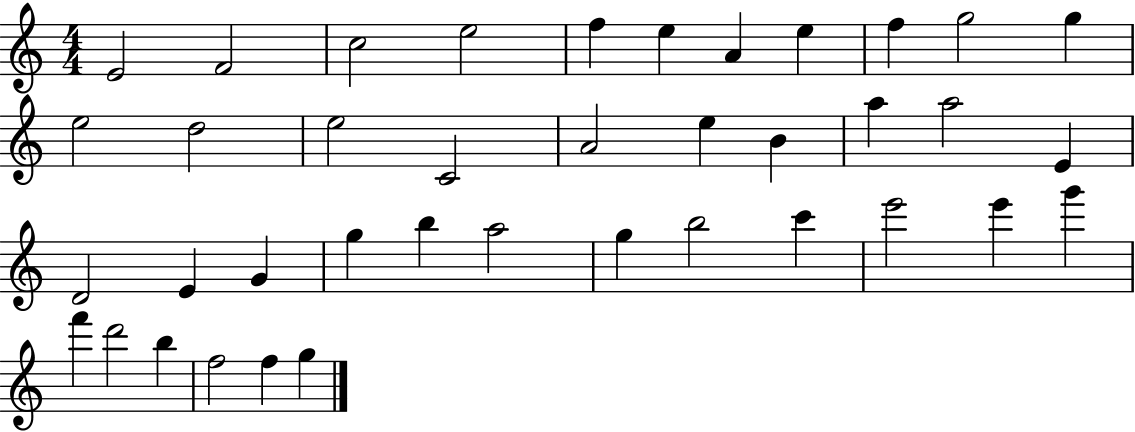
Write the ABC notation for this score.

X:1
T:
M:4/4
L:1/8
K:C
E4 F4 | c4 e4 | f2 e2 A2 e2 | f2 g4 g2 |
e4 d4 | e4 C4 | A4 e2 B2 | a2 a4 E2 |
D4 E2 G2 | g2 b2 a4 | g2 b4 c'2 | e'4 e'2 g'2 |
f'2 d'4 b2 | f4 f2 g2 |]